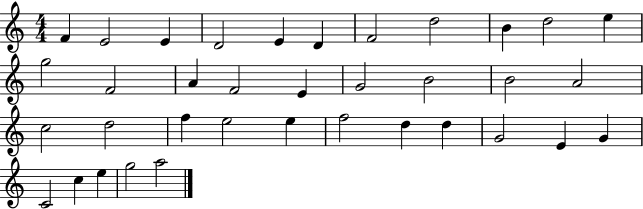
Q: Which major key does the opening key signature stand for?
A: C major